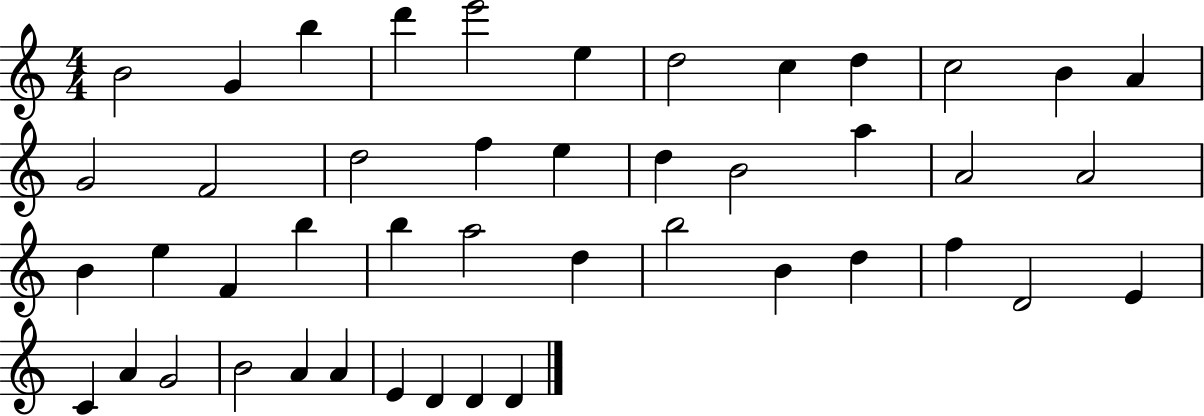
{
  \clef treble
  \numericTimeSignature
  \time 4/4
  \key c \major
  b'2 g'4 b''4 | d'''4 e'''2 e''4 | d''2 c''4 d''4 | c''2 b'4 a'4 | \break g'2 f'2 | d''2 f''4 e''4 | d''4 b'2 a''4 | a'2 a'2 | \break b'4 e''4 f'4 b''4 | b''4 a''2 d''4 | b''2 b'4 d''4 | f''4 d'2 e'4 | \break c'4 a'4 g'2 | b'2 a'4 a'4 | e'4 d'4 d'4 d'4 | \bar "|."
}